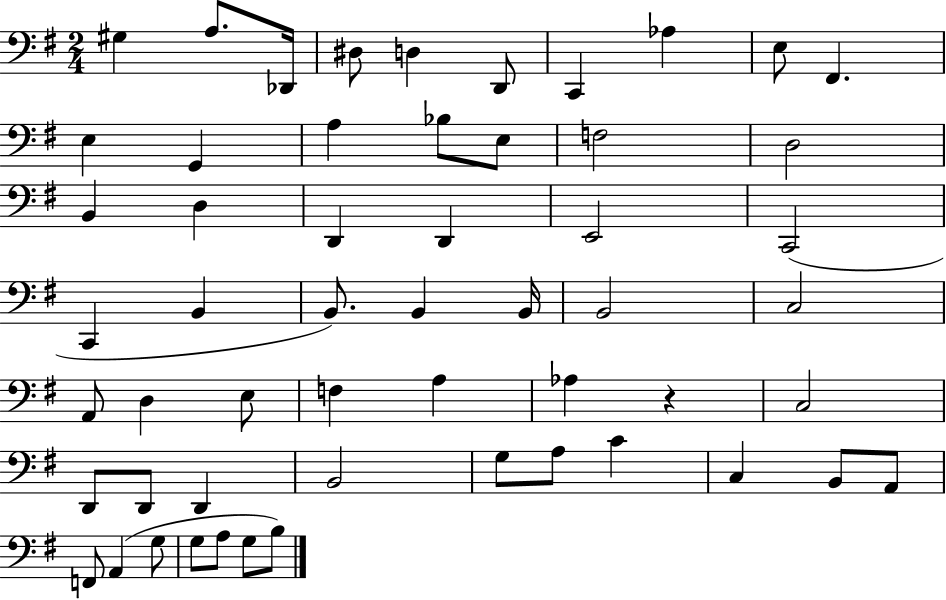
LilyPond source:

{
  \clef bass
  \numericTimeSignature
  \time 2/4
  \key g \major
  gis4 a8. des,16 | dis8 d4 d,8 | c,4 aes4 | e8 fis,4. | \break e4 g,4 | a4 bes8 e8 | f2 | d2 | \break b,4 d4 | d,4 d,4 | e,2 | c,2( | \break c,4 b,4 | b,8.) b,4 b,16 | b,2 | c2 | \break a,8 d4 e8 | f4 a4 | aes4 r4 | c2 | \break d,8 d,8 d,4 | b,2 | g8 a8 c'4 | c4 b,8 a,8 | \break f,8 a,4( g8 | g8 a8 g8 b8) | \bar "|."
}